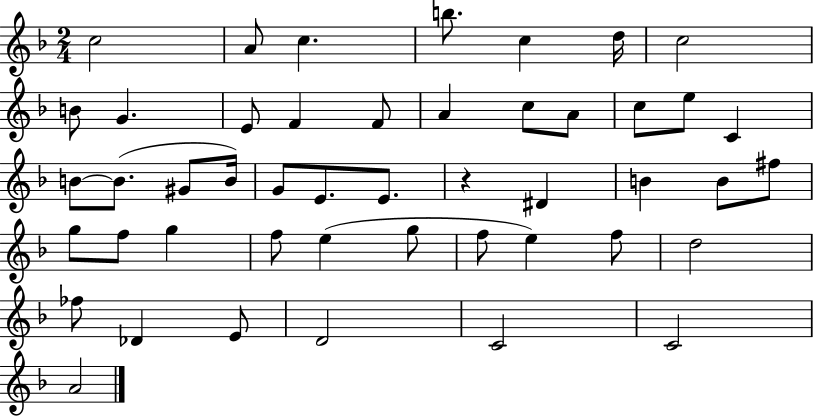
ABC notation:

X:1
T:
M:2/4
L:1/8
K:F
c4 | A c3 | =b3/2 c2 d/2 | c4 |
=B G3 | E F2 F | A2 c A | c e C2 |
=B- (=B3/2 ^G =B/2) | G E3/2 E3/2 | z2 ^D2 | =B2 =B ^f |
g f g2 | f (e2 g | f e2) f | d4 |
_f _D2 E | D4 | C4 | C4 |
A4 |]